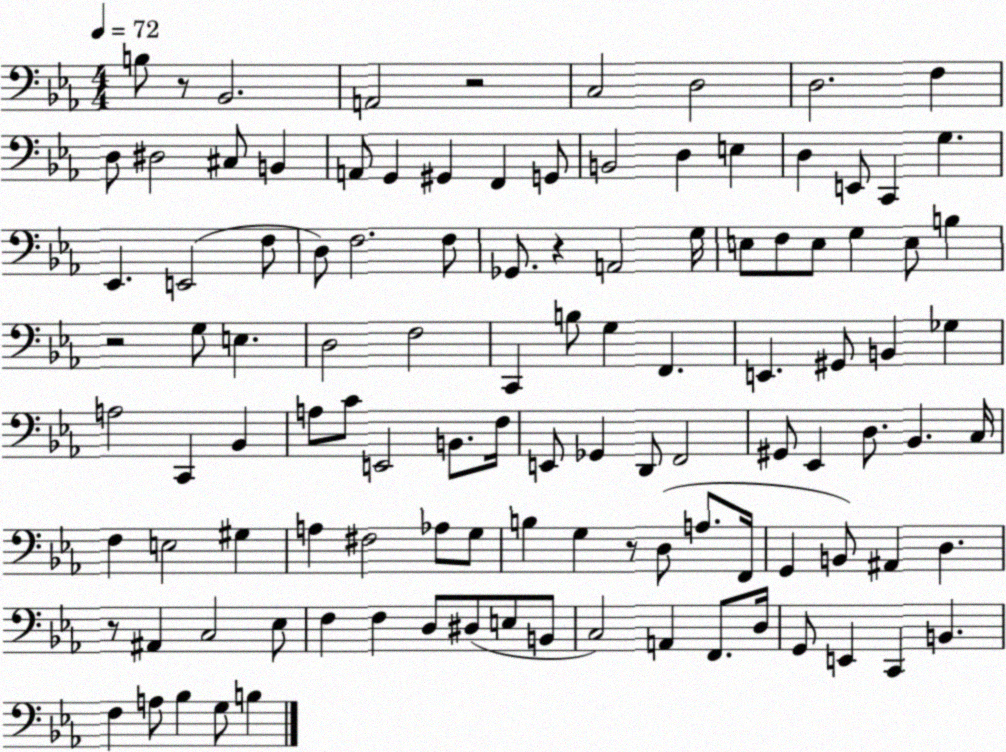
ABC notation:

X:1
T:
M:4/4
L:1/8
Q:1/4=72
K:Eb clef=bass
=B, z _B,,6 | =A,,4 z4 | C,4 D,4 | D,6 F,2 |
D, ^D,4 ^C, =B,,2 | =A,, G,,2 ^G,,2 F,,2 =G,, | =B,,4 D,2 =E,2 | D,2 =E,, C,,2 G,3 |
E,,3 (=E,,4 F, | D,) F,6 F, | _G,,3/2 z2 =A,,4 =G,/2 | =E, F, =E, G,2 =E, =B,2 |
z4 G, =E,3 | D,4 F,4 | C,,2 =B, G,2 F,,3 | =E,,3 ^G,, =B,,2 _G,2 |
=A,4 C,,2 B,,2 | =A, C =E,,4 =B,,3/2 F,/2 | =E,, _G,,2 D,, F,,4 | ^G,, E,,2 D,3/2 B,,3 C,/2 |
F,2 =E,4 ^G,2 | =A,2 ^F,4 _A, G, | =B,2 G,2 z (D, =A,3/2 F,,/2 | G,,2 =B,,) ^A,,2 D,3 |
z ^A,,2 C,4 E, | F,2 F,2 D, (^D, =E, =B,, | C,4) =A,,2 F,,3/2 D,/2 | G,, =E,,2 C,,2 =B,,3 |
F,2 =A, B,2 G, =B,2 |]